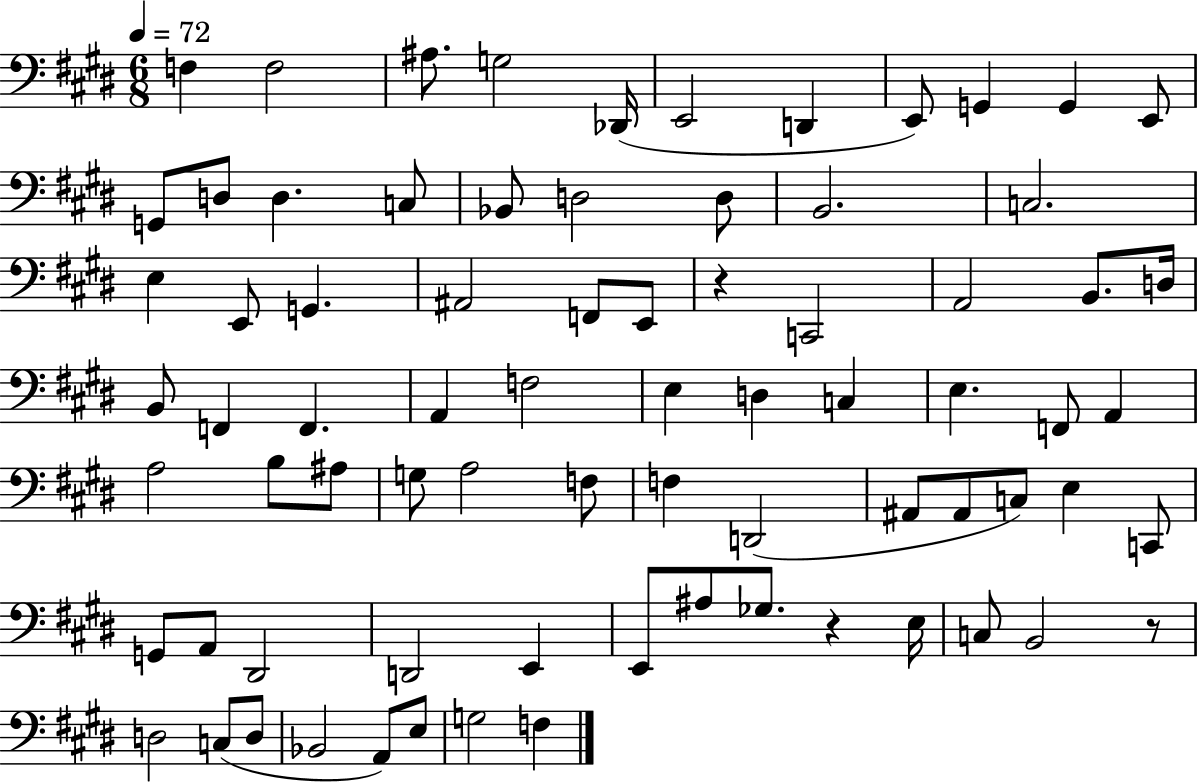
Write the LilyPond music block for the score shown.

{
  \clef bass
  \numericTimeSignature
  \time 6/8
  \key e \major
  \tempo 4 = 72
  f4 f2 | ais8. g2 des,16( | e,2 d,4 | e,8) g,4 g,4 e,8 | \break g,8 d8 d4. c8 | bes,8 d2 d8 | b,2. | c2. | \break e4 e,8 g,4. | ais,2 f,8 e,8 | r4 c,2 | a,2 b,8. d16 | \break b,8 f,4 f,4. | a,4 f2 | e4 d4 c4 | e4. f,8 a,4 | \break a2 b8 ais8 | g8 a2 f8 | f4 d,2( | ais,8 ais,8 c8) e4 c,8 | \break g,8 a,8 dis,2 | d,2 e,4 | e,8 ais8 ges8. r4 e16 | c8 b,2 r8 | \break d2 c8( d8 | bes,2 a,8) e8 | g2 f4 | \bar "|."
}